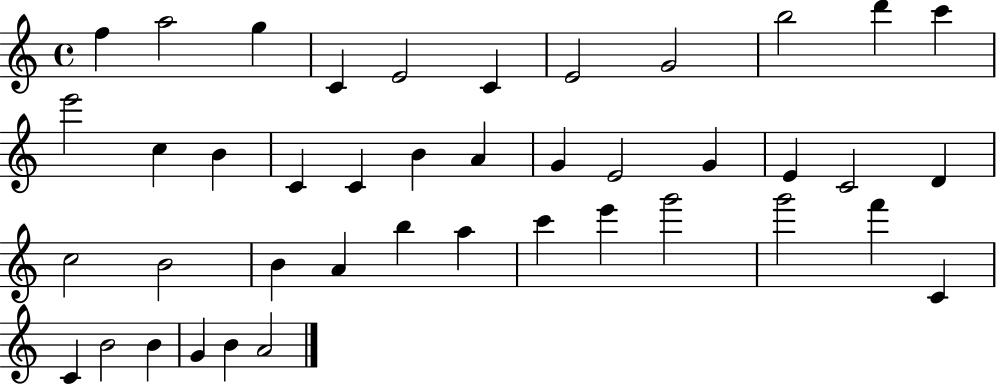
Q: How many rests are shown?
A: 0